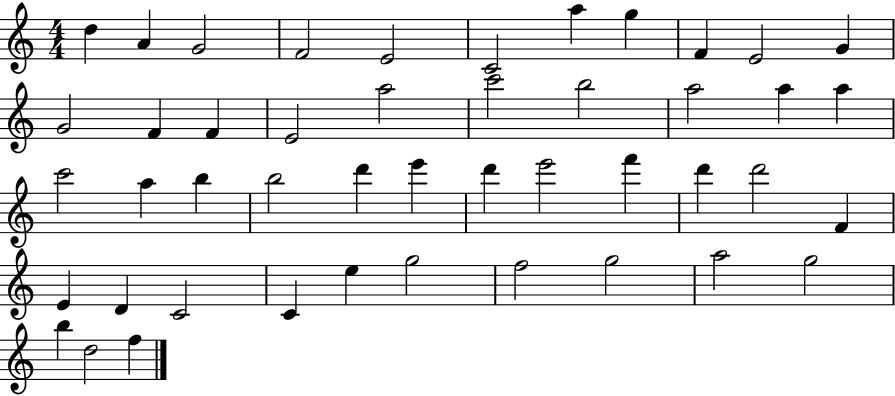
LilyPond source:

{
  \clef treble
  \numericTimeSignature
  \time 4/4
  \key c \major
  d''4 a'4 g'2 | f'2 e'2 | c'2 a''4 g''4 | f'4 e'2 g'4 | \break g'2 f'4 f'4 | e'2 a''2 | c'''2 b''2 | a''2 a''4 a''4 | \break c'''2 a''4 b''4 | b''2 d'''4 e'''4 | d'''4 e'''2 f'''4 | d'''4 d'''2 f'4 | \break e'4 d'4 c'2 | c'4 e''4 g''2 | f''2 g''2 | a''2 g''2 | \break b''4 d''2 f''4 | \bar "|."
}